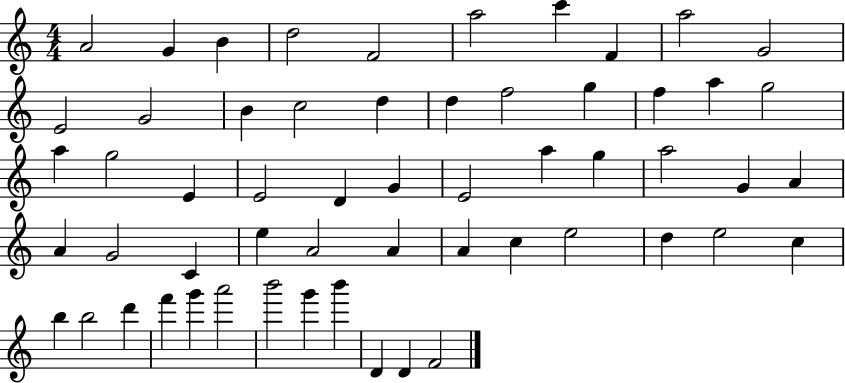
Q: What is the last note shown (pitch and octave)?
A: F4